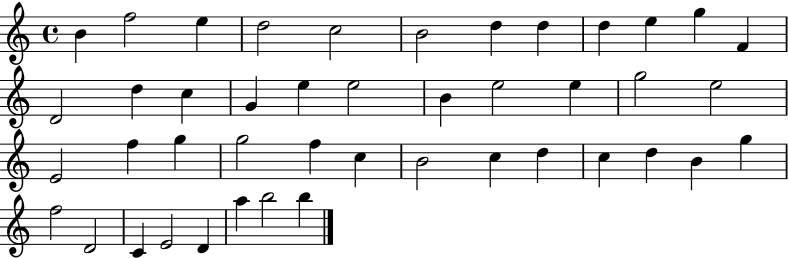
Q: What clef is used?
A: treble